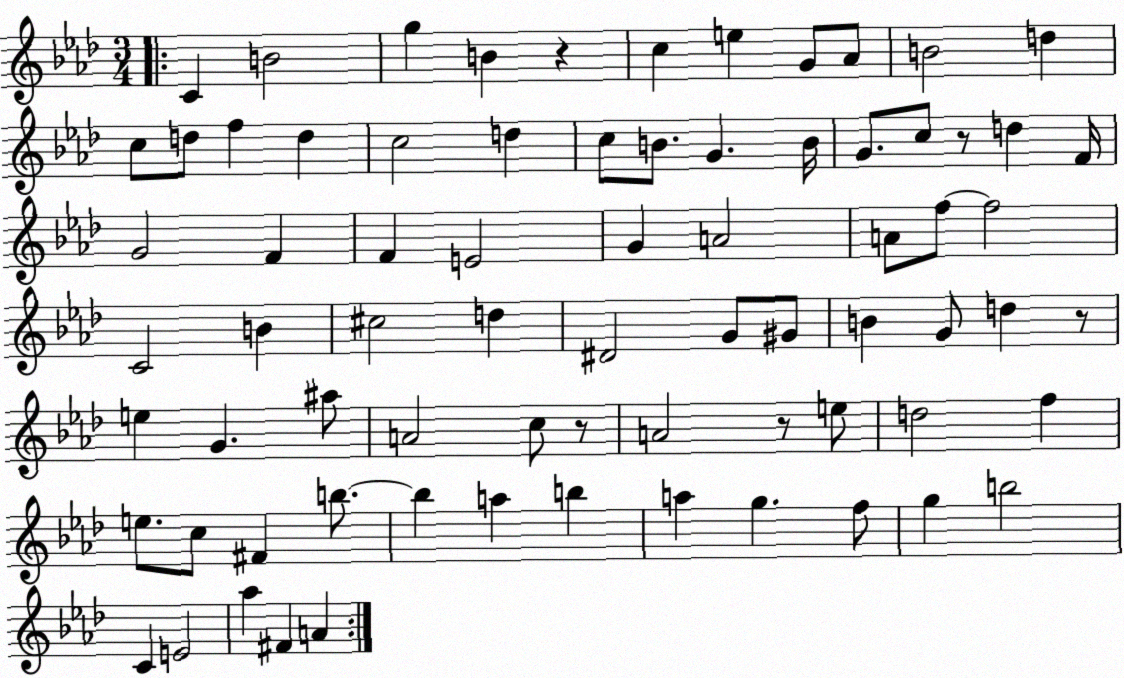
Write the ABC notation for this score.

X:1
T:
M:3/4
L:1/8
K:Ab
|: C2 =B4 | g2 =B2 z2 | c2 =e2 G A | =B4 =d2 |
c =d f2 =d2 | c4 =d2 | c =B3/2 G3 =B/2 | G3/2 c z =d2 F/2 |
G4 F2 | F2 =E4 | G2 =A4 | =A f- f4 |
C4 =B2 | ^c4 =d2 | ^D4 G ^G | =B2 G =d2 z |
=e2 G3 ^a | =A4 c z | =A4 z =e | =d4 f2 |
=e3/2 c ^F2 =b3/2- | =b2 =a2 =b2 | =a2 g3 f | g2 =b4 |
C2 =E4 | a2 ^F2 =A2 :|